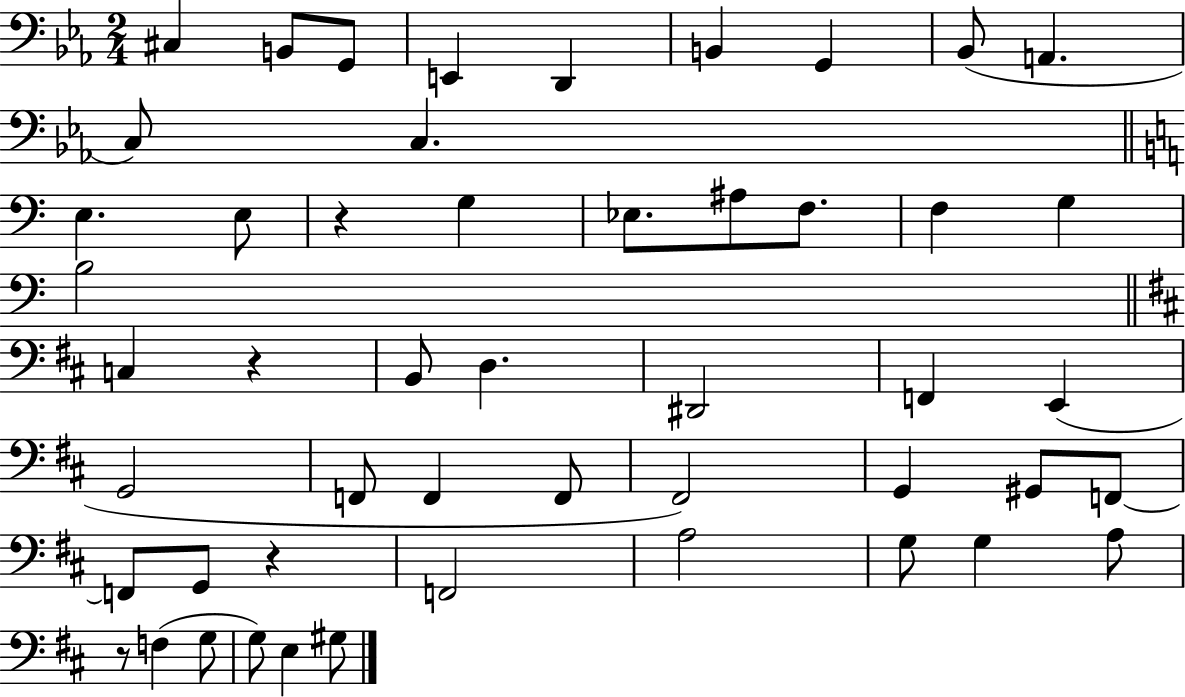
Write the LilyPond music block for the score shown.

{
  \clef bass
  \numericTimeSignature
  \time 2/4
  \key ees \major
  cis4 b,8 g,8 | e,4 d,4 | b,4 g,4 | bes,8( a,4. | \break c8) c4. | \bar "||" \break \key c \major e4. e8 | r4 g4 | ees8. ais8 f8. | f4 g4 | \break b2 | \bar "||" \break \key d \major c4 r4 | b,8 d4. | dis,2 | f,4 e,4( | \break g,2 | f,8 f,4 f,8 | fis,2) | g,4 gis,8 f,8~ | \break f,8 g,8 r4 | f,2 | a2 | g8 g4 a8 | \break r8 f4( g8 | g8) e4 gis8 | \bar "|."
}